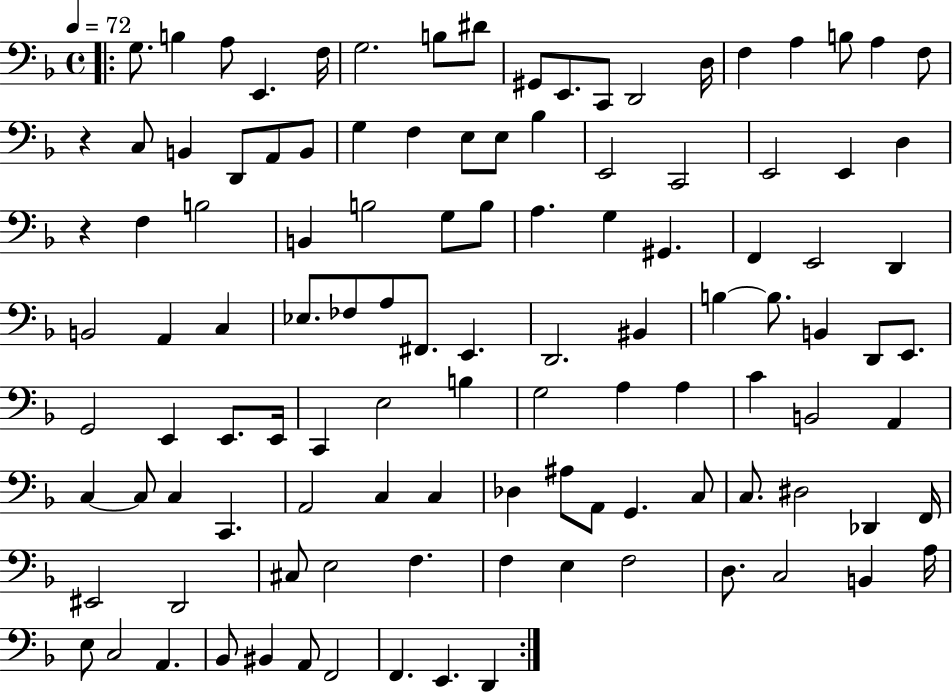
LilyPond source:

{
  \clef bass
  \time 4/4
  \defaultTimeSignature
  \key f \major
  \tempo 4 = 72
  \repeat volta 2 { \bar ".|:" g8. b4 a8 e,4. f16 | g2. b8 dis'8 | gis,8 e,8. c,8 d,2 d16 | f4 a4 b8 a4 f8 | \break r4 c8 b,4 d,8 a,8 b,8 | g4 f4 e8 e8 bes4 | e,2 c,2 | e,2 e,4 d4 | \break r4 f4 b2 | b,4 b2 g8 b8 | a4. g4 gis,4. | f,4 e,2 d,4 | \break b,2 a,4 c4 | ees8. fes8 a8 fis,8. e,4. | d,2. bis,4 | b4~ b8. b,4 d,8 e,8. | \break g,2 e,4 e,8. e,16 | c,4 e2 b4 | g2 a4 a4 | c'4 b,2 a,4 | \break c4~ c8 c4 c,4. | a,2 c4 c4 | des4 ais8 a,8 g,4. c8 | c8. dis2 des,4 f,16 | \break eis,2 d,2 | cis8 e2 f4. | f4 e4 f2 | d8. c2 b,4 a16 | \break e8 c2 a,4. | bes,8 bis,4 a,8 f,2 | f,4. e,4. d,4 | }
}